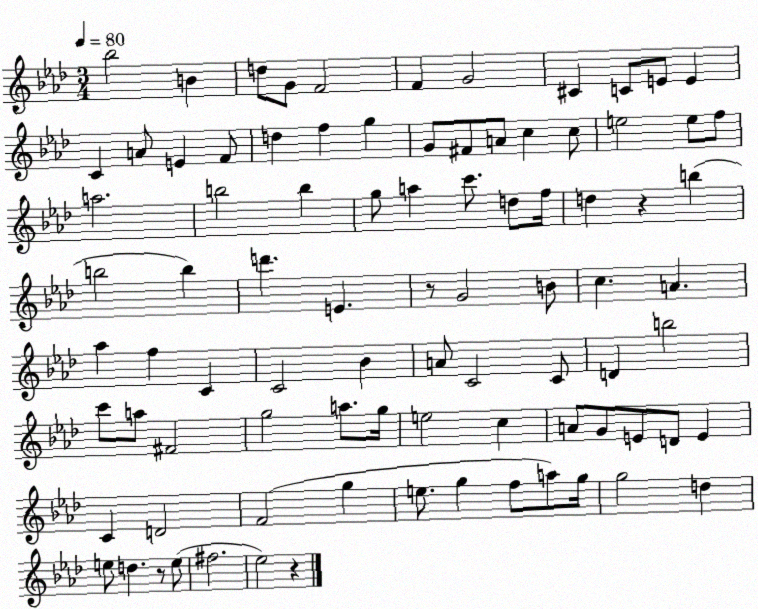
X:1
T:
M:3/4
L:1/8
Q:1/4=80
K:Ab
b4 =B2 | =d G F4 | F2 G4 | ^C2 =C =E =E2 |
C2 =A =E2 F | =d2 f2 g2 | G ^F =A c2 c | =e4 =e f |
=a6 | =b4 =b2 | g =a2 c'3/2 =d f/2 | =d2 z2 (=b2 |
=b4 =b2) | =d'3 =E3 | z G4 =B | c3 =A3 |
a2 f2 C2 | C4 B2 | =A C4 C | =D2 =b4 |
c' =a ^F4 | g4 =a3/2 g/2 | =e4 c2 | =A G =E =D =E2 |
C2 =D4 | (F4 g2 | =e3/2 g2 f =a) g/2 | g4 =d2 |
=e =d3 z (=e | ^f6 | e4) z2 |]